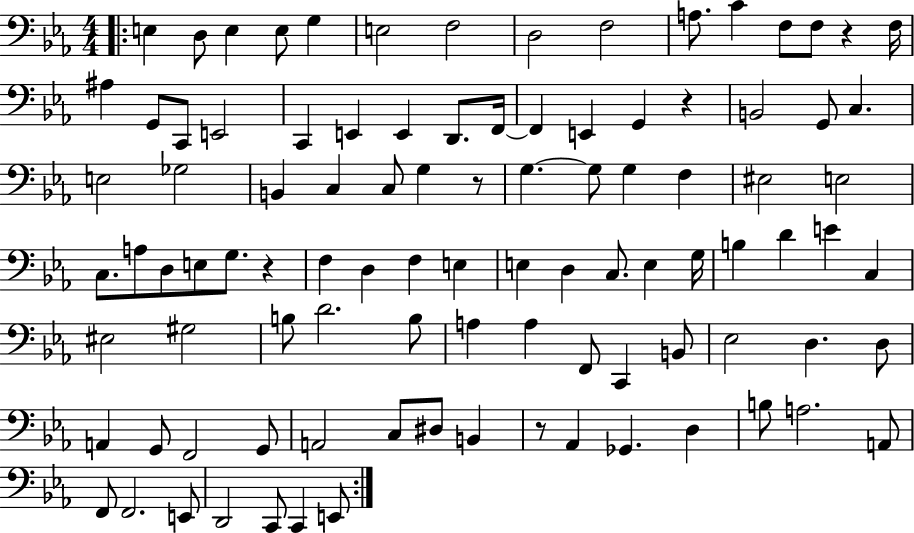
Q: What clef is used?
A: bass